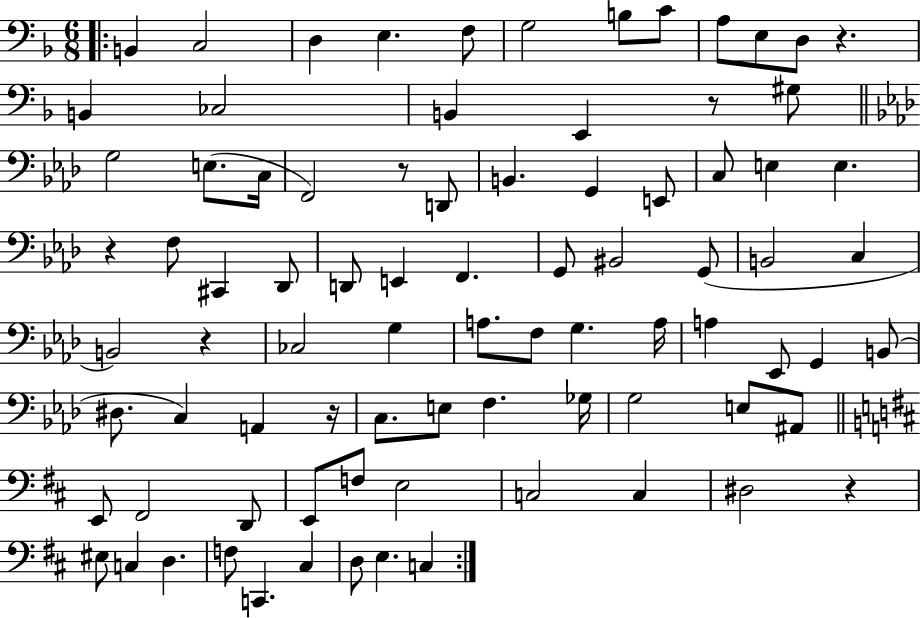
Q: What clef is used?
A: bass